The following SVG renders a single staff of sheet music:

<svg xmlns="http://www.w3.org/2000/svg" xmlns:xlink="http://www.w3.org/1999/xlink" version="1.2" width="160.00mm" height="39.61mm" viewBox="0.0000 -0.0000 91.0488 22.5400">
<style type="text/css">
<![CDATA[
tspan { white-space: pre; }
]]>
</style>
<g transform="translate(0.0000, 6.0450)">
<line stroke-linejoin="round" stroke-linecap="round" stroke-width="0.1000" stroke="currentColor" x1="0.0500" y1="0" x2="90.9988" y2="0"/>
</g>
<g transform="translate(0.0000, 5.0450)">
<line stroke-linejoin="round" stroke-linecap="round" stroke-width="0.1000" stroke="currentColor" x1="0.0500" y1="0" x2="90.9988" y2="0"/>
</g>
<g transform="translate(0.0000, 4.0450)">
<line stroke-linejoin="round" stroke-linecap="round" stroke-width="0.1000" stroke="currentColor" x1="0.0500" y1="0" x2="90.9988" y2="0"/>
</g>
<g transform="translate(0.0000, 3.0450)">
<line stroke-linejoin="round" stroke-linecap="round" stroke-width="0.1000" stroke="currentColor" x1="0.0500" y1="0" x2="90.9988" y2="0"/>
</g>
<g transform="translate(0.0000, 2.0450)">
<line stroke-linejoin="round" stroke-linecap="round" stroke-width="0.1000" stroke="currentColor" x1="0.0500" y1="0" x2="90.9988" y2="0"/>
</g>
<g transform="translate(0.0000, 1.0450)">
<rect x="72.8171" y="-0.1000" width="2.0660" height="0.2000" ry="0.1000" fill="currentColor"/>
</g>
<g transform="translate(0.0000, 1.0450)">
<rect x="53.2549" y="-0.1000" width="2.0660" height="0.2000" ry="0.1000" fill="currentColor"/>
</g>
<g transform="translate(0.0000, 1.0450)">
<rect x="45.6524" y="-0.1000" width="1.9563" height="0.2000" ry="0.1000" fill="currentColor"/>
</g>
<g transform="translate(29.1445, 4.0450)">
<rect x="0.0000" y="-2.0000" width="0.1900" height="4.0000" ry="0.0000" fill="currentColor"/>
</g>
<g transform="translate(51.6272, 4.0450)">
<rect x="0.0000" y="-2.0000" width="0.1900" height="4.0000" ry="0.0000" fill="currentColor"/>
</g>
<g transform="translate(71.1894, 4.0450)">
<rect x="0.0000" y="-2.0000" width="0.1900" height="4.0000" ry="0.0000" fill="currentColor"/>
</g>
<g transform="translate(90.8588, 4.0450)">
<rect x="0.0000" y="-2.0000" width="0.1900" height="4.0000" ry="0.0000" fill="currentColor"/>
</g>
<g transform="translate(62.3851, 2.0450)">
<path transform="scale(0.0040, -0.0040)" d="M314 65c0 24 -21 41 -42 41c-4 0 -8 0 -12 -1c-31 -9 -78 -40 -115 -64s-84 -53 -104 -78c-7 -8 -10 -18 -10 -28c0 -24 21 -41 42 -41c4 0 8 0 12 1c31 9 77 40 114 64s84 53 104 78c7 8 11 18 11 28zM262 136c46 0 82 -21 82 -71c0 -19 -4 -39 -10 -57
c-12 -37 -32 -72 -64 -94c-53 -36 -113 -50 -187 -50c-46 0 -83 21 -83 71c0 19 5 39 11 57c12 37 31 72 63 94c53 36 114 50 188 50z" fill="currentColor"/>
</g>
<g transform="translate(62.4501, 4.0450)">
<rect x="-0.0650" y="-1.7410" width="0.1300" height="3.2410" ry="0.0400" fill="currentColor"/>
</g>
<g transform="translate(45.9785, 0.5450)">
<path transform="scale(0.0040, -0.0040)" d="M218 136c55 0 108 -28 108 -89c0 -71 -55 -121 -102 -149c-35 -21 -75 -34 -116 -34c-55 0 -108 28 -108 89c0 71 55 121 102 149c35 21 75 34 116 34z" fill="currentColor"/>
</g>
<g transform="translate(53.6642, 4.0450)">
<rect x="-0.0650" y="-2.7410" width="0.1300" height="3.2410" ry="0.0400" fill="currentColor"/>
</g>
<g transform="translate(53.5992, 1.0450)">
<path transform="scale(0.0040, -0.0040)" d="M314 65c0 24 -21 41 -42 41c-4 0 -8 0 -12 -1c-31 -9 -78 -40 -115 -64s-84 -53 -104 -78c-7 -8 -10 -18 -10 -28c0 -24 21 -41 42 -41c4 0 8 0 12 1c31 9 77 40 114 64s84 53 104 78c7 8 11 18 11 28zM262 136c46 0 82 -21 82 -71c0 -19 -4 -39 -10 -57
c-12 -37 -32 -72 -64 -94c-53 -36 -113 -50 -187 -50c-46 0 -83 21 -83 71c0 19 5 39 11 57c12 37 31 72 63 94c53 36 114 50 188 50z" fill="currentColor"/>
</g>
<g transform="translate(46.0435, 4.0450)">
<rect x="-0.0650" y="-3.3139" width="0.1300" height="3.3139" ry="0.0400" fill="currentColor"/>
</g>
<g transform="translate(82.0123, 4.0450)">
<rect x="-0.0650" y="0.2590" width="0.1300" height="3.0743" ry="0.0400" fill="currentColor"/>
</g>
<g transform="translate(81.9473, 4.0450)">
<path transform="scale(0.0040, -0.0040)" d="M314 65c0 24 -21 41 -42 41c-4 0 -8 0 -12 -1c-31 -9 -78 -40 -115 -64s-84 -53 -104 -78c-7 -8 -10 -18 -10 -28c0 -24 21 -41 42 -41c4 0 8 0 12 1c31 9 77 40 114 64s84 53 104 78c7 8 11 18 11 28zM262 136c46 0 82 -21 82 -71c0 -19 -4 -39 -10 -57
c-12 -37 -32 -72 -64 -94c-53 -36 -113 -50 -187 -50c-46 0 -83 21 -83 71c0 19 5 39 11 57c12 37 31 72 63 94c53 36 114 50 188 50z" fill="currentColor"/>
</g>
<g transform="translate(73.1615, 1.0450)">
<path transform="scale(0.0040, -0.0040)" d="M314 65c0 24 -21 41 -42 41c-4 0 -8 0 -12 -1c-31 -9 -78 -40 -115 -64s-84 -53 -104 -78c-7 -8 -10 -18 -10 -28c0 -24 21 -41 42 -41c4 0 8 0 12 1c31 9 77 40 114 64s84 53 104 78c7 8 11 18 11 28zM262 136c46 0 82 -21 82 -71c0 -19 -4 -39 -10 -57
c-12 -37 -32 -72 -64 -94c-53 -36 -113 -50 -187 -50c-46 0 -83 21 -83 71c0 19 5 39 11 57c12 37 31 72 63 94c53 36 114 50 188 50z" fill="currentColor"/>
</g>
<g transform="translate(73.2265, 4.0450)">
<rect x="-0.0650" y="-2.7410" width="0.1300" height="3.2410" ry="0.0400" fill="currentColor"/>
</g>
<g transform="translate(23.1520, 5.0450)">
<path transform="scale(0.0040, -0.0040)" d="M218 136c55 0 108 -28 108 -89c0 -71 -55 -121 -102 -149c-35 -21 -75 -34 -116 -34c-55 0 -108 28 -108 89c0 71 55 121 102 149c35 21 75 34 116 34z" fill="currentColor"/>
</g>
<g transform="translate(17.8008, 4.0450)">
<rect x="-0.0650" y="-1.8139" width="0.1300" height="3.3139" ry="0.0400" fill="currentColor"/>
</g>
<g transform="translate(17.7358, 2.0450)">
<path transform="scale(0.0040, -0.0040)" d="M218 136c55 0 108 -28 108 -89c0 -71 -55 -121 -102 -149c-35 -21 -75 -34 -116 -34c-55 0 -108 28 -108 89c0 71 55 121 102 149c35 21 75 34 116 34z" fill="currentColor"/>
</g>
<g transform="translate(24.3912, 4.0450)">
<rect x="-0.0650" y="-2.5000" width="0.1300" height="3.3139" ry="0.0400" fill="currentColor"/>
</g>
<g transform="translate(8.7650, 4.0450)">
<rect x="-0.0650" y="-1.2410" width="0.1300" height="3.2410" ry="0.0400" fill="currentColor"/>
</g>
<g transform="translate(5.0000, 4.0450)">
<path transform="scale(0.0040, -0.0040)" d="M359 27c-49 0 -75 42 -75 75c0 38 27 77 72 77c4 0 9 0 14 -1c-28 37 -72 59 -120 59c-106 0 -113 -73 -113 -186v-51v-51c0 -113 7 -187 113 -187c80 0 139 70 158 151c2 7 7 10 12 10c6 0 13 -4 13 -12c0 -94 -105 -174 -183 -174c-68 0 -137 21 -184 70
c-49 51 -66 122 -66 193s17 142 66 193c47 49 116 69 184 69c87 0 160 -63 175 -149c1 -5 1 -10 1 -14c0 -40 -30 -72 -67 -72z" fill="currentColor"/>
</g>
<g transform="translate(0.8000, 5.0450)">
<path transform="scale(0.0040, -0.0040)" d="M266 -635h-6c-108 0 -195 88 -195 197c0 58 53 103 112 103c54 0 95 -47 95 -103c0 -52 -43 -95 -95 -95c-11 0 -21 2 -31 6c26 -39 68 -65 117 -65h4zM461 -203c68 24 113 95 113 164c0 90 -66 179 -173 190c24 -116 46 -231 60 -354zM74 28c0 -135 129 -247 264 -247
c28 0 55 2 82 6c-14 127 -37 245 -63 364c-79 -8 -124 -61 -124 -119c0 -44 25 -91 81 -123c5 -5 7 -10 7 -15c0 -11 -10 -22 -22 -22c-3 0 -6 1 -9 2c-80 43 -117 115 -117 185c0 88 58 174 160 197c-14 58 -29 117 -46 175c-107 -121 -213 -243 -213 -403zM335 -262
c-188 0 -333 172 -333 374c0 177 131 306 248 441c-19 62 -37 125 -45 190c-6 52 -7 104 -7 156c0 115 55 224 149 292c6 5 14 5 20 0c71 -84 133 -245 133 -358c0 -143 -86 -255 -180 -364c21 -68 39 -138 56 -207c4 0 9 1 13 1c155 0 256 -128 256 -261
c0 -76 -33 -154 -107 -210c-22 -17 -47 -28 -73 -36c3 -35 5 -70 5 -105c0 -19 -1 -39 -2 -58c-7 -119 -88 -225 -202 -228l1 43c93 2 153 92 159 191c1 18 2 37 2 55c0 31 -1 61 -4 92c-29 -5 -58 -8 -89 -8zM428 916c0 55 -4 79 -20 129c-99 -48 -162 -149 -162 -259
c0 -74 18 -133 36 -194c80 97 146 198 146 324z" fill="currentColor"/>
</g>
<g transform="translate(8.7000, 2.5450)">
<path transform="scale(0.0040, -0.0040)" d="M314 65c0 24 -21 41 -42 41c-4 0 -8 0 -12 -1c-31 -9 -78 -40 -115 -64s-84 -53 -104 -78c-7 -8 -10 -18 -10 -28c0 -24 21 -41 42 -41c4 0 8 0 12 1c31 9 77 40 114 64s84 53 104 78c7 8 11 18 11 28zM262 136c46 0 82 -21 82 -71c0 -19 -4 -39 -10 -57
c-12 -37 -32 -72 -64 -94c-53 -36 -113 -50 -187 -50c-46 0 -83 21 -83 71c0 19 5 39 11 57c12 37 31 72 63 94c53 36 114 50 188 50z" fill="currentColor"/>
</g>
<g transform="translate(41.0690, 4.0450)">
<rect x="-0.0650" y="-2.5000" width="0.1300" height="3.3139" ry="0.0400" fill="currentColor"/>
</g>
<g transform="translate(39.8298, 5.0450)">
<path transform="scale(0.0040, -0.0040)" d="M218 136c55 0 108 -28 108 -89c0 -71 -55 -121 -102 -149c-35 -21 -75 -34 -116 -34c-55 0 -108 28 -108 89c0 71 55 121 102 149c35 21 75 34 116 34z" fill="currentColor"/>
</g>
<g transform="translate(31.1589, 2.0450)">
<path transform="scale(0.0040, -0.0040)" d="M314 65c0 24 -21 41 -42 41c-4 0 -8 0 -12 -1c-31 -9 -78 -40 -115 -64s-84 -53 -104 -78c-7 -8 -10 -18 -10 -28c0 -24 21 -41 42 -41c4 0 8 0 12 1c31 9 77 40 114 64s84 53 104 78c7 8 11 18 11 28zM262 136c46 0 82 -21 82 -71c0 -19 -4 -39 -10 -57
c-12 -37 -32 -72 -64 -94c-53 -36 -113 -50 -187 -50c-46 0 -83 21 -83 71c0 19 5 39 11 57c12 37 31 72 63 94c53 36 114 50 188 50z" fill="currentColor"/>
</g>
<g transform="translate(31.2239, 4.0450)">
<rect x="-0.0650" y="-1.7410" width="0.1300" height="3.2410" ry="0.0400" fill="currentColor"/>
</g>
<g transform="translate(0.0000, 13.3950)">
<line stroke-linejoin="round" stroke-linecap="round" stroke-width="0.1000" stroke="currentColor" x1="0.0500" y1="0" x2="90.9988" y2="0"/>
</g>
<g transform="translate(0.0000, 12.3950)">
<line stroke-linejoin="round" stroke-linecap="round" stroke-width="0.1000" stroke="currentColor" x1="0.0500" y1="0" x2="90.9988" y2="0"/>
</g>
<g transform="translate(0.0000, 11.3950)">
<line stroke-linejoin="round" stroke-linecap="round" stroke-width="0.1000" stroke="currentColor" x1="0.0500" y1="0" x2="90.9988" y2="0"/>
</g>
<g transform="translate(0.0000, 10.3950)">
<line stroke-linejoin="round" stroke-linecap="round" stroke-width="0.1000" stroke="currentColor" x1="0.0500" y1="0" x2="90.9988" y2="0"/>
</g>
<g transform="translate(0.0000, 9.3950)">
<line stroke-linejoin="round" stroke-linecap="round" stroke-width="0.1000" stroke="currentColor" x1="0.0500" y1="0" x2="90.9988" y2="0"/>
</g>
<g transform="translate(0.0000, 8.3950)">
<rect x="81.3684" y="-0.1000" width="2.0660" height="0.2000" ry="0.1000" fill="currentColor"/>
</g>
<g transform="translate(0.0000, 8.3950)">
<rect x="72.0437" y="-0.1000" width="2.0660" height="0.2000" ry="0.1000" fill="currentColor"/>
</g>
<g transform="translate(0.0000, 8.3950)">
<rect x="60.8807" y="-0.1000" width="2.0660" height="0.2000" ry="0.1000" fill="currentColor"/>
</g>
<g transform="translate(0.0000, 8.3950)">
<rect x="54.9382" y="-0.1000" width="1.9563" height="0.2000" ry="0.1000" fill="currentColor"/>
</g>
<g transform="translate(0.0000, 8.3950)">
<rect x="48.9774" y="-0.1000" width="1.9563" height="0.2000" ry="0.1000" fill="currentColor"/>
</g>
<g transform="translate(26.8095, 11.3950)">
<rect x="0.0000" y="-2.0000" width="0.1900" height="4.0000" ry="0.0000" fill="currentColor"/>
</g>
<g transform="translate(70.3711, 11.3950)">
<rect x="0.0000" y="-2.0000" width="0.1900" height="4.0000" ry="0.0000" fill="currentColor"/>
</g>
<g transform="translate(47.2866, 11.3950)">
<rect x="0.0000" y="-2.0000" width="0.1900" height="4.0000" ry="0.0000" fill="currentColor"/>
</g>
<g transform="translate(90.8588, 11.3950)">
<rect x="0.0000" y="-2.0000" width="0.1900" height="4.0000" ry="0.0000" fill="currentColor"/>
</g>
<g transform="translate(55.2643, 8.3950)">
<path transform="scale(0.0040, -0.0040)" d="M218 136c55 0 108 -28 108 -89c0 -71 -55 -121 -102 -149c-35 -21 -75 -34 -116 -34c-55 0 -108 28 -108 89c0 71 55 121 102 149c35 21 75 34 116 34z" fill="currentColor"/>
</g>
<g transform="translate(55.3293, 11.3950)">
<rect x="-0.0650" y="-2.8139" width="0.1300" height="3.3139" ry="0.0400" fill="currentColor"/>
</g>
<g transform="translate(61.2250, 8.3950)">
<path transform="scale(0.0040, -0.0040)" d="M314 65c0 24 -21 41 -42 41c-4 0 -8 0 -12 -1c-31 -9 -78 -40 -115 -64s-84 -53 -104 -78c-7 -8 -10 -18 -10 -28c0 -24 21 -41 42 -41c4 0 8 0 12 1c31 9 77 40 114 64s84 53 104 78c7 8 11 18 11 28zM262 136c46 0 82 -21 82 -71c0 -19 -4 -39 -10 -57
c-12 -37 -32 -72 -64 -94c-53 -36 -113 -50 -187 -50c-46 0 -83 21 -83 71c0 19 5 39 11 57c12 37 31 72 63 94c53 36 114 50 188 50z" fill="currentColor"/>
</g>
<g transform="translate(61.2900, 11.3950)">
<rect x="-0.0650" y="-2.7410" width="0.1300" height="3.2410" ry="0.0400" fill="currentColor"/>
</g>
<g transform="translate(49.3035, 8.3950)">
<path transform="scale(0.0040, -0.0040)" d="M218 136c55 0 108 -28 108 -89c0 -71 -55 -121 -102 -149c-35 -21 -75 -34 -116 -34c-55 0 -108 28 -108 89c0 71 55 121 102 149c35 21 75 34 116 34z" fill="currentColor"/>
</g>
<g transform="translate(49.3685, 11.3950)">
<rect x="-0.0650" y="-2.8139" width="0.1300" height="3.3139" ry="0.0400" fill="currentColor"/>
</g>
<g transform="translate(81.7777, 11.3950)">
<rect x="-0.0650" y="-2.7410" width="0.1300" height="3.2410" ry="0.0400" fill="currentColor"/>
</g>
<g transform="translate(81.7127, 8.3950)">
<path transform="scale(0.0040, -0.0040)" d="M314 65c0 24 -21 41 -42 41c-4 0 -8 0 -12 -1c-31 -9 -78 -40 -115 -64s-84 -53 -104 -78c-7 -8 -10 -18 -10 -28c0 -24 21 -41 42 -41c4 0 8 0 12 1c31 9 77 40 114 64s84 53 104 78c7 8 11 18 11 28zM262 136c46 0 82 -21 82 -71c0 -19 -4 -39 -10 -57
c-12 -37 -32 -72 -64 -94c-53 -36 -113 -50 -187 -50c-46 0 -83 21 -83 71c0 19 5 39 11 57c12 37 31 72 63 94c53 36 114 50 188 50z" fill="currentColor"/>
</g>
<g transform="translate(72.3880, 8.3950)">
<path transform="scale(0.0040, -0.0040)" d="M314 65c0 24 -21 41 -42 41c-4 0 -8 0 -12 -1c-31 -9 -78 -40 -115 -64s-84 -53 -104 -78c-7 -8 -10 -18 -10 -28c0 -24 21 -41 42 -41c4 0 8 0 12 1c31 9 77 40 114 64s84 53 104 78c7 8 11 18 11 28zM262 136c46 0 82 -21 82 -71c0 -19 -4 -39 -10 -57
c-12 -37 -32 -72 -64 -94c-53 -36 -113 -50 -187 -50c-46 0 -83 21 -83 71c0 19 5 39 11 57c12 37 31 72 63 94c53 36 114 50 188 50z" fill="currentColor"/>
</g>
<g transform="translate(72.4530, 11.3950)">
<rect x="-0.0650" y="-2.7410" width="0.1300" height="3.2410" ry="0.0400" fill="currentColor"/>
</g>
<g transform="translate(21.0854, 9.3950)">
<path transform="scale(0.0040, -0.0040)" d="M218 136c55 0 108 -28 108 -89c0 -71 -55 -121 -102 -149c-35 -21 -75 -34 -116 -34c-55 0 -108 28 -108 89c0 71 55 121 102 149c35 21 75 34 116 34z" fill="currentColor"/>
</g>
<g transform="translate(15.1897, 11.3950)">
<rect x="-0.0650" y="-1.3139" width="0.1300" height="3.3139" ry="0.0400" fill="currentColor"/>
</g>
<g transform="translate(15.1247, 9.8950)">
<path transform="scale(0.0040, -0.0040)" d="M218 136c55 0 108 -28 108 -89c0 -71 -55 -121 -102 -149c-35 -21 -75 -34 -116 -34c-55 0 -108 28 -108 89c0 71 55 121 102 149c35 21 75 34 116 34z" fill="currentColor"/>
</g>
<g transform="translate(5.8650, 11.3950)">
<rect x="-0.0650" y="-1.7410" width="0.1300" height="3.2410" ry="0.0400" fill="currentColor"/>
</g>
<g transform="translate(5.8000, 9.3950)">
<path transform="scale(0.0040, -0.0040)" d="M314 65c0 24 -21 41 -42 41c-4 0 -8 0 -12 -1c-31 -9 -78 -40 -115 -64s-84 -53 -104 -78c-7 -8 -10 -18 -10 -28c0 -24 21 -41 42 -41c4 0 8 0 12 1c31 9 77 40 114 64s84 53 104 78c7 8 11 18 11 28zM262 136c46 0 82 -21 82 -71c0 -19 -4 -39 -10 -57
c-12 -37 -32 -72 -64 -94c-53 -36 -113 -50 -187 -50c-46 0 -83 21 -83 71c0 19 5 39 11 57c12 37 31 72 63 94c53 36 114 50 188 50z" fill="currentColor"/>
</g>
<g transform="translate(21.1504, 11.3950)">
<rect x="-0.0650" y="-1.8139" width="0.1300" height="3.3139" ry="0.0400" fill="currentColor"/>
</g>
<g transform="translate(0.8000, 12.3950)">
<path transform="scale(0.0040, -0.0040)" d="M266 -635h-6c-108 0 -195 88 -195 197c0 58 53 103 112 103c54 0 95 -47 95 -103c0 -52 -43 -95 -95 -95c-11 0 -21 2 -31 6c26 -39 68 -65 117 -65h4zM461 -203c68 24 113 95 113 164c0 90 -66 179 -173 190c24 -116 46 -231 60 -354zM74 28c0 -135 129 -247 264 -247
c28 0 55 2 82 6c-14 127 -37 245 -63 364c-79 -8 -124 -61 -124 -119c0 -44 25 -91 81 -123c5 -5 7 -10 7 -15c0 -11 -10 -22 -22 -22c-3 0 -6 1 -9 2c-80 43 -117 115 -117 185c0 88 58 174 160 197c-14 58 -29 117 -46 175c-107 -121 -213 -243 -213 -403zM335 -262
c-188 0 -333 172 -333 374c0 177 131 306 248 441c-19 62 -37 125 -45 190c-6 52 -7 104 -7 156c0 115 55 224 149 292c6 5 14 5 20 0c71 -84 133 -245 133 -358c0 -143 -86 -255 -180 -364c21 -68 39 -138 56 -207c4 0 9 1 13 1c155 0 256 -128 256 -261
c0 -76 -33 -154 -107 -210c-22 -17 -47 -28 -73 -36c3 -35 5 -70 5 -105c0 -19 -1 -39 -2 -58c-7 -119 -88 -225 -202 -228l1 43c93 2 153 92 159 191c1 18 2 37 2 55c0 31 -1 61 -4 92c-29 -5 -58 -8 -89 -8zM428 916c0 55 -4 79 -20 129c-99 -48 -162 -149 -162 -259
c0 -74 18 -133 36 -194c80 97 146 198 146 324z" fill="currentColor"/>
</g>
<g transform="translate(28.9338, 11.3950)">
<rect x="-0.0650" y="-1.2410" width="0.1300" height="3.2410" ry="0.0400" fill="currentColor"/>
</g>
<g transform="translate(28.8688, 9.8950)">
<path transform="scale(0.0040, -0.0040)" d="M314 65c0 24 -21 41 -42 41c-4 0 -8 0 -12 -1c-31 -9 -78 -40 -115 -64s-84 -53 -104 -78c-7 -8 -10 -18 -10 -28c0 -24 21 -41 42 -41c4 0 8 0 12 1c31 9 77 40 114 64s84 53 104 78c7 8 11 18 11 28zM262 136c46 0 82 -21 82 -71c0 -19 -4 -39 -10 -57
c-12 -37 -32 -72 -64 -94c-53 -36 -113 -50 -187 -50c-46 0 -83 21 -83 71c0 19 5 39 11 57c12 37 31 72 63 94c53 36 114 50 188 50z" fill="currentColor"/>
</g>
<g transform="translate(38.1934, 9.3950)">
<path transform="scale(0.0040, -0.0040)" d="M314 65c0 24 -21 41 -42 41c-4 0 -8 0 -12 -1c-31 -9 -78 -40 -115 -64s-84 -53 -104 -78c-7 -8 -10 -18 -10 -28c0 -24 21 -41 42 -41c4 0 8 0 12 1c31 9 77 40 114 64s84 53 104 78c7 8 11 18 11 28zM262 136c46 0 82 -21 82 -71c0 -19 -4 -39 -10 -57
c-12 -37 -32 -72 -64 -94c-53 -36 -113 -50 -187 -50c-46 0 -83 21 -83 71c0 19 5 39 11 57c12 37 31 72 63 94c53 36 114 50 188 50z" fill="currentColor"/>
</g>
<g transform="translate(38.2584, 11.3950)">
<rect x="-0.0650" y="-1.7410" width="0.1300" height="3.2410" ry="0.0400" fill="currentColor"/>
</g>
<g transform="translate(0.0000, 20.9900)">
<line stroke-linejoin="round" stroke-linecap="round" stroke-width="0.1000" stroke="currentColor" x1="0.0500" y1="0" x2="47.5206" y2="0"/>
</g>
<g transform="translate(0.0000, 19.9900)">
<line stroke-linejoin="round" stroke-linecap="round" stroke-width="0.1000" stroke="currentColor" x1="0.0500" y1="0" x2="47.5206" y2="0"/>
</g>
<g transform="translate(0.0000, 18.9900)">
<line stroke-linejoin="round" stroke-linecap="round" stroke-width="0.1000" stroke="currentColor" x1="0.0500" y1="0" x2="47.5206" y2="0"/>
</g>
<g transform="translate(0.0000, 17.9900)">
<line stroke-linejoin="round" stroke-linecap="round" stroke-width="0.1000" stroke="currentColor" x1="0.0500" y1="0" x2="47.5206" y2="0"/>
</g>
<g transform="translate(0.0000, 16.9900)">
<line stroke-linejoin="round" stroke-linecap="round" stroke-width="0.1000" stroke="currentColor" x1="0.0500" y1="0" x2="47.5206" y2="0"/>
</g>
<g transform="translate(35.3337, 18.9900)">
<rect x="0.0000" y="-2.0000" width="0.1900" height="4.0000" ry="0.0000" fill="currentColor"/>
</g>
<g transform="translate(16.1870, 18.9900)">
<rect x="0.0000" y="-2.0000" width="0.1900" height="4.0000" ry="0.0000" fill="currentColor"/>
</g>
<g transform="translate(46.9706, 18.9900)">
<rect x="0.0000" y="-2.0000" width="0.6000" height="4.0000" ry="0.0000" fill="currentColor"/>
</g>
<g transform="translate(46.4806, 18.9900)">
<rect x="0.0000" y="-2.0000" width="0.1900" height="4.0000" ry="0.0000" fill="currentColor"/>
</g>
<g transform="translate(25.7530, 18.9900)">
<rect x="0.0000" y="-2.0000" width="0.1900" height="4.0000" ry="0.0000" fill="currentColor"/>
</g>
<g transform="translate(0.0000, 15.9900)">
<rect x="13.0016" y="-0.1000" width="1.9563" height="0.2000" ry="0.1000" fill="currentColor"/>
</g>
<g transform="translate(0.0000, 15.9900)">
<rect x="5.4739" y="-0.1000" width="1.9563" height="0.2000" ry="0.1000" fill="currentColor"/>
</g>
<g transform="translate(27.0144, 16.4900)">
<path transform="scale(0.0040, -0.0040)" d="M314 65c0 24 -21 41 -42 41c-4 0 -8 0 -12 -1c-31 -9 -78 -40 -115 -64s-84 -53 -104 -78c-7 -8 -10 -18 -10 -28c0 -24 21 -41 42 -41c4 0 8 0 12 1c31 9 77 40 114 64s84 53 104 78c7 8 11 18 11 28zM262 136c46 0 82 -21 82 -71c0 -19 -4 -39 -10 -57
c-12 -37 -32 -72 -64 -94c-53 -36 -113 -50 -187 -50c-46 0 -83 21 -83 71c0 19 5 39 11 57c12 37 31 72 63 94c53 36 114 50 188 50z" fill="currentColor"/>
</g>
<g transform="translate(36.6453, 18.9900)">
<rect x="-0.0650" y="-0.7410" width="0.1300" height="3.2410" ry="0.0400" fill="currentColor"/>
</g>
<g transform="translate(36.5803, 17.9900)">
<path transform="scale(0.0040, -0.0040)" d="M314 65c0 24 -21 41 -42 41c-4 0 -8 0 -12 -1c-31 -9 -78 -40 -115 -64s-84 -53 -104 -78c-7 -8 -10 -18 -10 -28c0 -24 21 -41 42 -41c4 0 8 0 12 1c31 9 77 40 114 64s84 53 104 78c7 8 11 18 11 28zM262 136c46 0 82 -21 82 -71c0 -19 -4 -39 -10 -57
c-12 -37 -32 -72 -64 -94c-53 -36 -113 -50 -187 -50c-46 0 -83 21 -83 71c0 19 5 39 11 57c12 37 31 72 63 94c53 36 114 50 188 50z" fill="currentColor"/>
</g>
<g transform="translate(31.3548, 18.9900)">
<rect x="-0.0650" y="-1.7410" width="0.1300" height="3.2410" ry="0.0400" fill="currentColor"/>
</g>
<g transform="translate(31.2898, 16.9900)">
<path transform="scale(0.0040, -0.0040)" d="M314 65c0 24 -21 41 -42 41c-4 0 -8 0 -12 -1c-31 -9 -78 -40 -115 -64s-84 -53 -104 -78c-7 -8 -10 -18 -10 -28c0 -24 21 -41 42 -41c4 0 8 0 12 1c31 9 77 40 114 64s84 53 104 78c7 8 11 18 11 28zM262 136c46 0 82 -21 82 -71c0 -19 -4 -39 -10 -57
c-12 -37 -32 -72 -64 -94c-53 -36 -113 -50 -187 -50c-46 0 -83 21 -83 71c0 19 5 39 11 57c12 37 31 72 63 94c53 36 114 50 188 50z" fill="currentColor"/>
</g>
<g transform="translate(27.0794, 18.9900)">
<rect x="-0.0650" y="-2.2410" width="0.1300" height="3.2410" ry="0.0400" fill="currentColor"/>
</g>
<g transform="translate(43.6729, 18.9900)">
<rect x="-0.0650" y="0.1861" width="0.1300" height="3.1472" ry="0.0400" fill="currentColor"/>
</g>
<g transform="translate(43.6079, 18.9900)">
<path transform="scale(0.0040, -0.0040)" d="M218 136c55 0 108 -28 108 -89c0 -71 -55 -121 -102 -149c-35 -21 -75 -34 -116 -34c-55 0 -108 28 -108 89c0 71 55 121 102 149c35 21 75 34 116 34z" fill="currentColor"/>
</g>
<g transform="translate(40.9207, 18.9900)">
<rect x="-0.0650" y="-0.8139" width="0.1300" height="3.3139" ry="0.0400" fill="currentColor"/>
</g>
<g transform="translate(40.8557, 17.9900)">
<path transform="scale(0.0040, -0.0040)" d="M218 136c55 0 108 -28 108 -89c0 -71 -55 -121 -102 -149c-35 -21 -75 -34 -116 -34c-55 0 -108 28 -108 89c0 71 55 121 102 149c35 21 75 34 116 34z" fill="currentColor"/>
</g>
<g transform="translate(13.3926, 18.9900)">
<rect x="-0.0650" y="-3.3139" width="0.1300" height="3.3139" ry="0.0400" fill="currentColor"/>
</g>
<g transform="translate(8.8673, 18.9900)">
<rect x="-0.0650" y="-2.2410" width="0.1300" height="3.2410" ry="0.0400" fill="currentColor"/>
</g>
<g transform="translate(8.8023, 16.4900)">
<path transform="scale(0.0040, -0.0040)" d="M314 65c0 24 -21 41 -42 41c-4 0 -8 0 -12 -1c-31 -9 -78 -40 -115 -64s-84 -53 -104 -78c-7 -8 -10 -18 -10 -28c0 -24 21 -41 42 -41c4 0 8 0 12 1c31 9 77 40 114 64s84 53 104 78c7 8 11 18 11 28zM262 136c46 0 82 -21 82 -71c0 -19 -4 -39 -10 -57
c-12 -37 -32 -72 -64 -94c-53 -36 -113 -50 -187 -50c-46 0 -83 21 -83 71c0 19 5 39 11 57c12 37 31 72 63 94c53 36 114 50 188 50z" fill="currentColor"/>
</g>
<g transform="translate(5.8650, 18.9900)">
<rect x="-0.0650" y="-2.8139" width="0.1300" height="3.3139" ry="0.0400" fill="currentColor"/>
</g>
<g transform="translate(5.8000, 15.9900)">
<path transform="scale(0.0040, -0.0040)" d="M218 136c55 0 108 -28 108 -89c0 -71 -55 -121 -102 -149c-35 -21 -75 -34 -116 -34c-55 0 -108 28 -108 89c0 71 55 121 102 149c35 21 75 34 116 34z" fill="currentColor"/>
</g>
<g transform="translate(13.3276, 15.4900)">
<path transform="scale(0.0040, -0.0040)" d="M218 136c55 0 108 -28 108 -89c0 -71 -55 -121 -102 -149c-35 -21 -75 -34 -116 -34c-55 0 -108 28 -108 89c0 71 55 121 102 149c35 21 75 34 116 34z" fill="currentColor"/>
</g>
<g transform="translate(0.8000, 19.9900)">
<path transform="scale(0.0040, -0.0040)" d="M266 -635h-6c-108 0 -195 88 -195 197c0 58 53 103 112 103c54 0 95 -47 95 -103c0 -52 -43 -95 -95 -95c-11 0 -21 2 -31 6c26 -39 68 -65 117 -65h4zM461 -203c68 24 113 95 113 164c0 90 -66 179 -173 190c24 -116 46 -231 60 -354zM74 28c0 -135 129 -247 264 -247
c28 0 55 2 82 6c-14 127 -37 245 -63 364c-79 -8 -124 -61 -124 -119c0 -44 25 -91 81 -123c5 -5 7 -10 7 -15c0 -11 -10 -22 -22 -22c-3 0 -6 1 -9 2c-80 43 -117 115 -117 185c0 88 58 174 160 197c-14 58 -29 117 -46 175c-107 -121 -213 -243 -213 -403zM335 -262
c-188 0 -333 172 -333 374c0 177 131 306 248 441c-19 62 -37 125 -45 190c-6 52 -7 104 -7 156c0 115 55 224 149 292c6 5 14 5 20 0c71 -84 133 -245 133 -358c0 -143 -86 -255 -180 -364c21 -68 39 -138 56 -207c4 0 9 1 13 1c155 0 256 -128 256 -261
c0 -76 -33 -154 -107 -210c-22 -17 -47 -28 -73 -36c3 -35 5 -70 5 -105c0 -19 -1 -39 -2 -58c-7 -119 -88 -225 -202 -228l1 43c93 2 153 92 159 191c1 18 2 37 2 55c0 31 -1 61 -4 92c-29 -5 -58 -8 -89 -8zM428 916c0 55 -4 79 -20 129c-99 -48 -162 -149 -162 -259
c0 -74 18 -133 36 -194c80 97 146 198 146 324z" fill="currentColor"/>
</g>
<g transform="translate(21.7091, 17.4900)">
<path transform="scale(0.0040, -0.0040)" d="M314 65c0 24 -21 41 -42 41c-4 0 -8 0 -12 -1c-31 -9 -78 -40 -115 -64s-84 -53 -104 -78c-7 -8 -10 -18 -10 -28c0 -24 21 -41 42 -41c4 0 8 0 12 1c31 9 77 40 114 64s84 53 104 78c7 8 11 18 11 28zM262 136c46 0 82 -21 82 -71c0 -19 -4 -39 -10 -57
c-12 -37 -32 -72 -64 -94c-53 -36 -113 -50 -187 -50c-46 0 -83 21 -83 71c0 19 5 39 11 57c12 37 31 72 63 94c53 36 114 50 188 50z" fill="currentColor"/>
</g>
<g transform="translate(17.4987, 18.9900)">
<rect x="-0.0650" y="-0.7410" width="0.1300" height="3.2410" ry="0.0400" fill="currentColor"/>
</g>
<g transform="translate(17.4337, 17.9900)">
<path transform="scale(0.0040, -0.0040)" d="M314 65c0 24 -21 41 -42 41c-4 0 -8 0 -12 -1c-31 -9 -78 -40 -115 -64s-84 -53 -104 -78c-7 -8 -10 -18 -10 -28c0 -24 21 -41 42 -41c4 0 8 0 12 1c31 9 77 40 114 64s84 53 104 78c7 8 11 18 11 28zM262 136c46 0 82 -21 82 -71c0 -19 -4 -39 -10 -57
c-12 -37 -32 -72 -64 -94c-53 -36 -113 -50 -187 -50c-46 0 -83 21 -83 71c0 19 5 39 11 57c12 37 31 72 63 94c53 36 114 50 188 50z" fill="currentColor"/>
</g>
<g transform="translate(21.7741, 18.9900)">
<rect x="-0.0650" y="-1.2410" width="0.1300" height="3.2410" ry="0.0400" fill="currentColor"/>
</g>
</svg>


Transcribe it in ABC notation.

X:1
T:
M:C
L:1/8
K:C
e4 f2 G2 | f4 G2 b2 | a4 f4 | a4 B4 |
f4 e2 f2 | e4 f4 | a2 a2 a4 | a4 a4 |
a2 g4 b2 | d4 e4 | g4 f4 | d4 d2 B2 |]